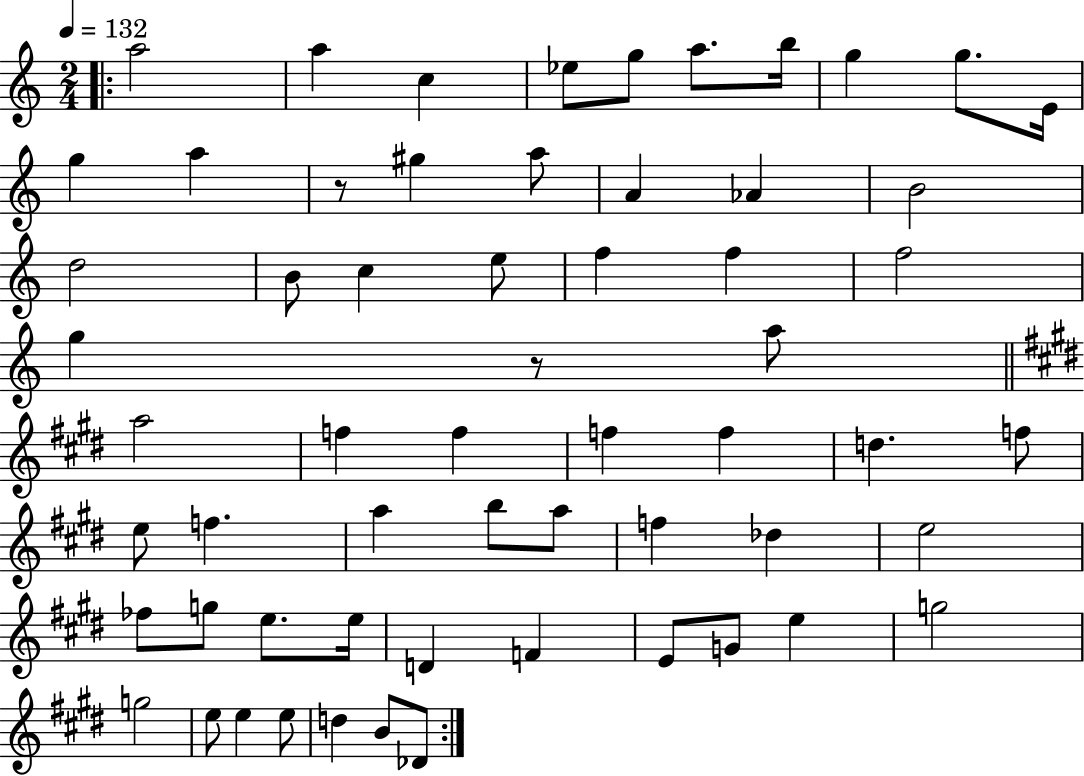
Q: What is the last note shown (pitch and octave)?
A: Db4